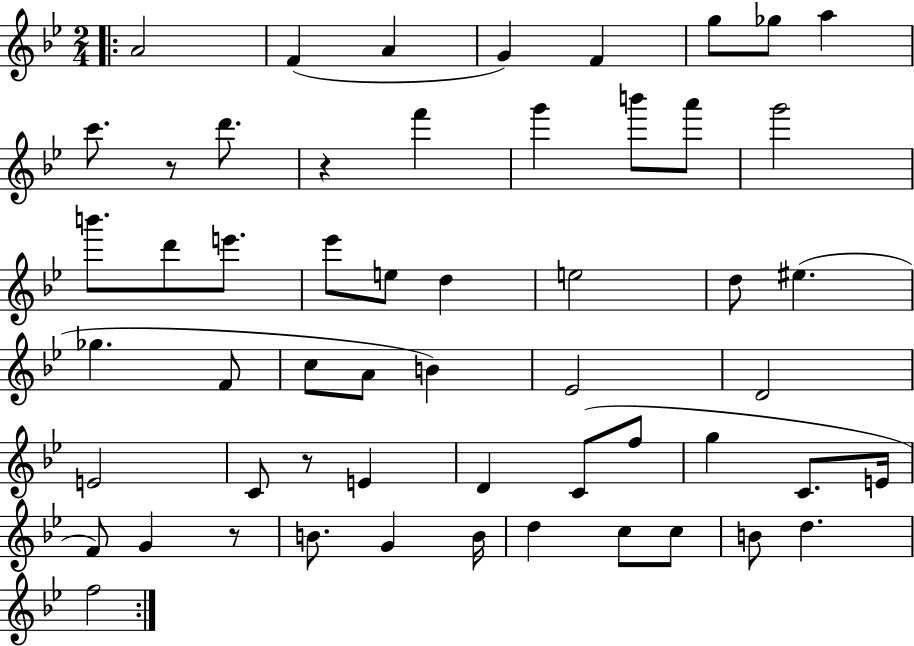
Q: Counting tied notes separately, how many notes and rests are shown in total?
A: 55